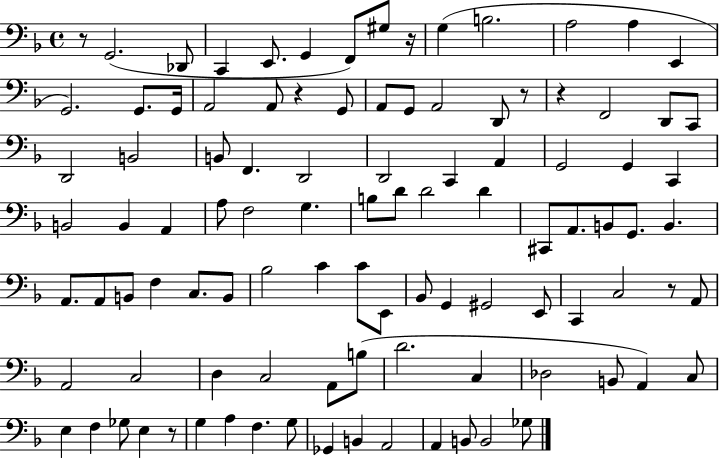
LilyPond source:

{
  \clef bass
  \time 4/4
  \defaultTimeSignature
  \key f \major
  r8 g,2.( des,8 | c,4 e,8. g,4 f,8) gis8 r16 | g4( b2. | a2 a4 e,4 | \break g,2.) g,8. g,16 | a,2 a,8 r4 g,8 | a,8 g,8 a,2 d,8 r8 | r4 f,2 d,8 c,8 | \break d,2 b,2 | b,8 f,4. d,2 | d,2 c,4 a,4 | g,2 g,4 c,4 | \break b,2 b,4 a,4 | a8 f2 g4. | b8 d'8 d'2 d'4 | cis,8 a,8. b,8 g,8. b,4. | \break a,8. a,8 b,8 f4 c8. b,8 | bes2 c'4 c'8 e,8 | bes,8 g,4 gis,2 e,8 | c,4 c2 r8 a,8 | \break a,2 c2 | d4 c2 a,8 b8( | d'2. c4 | des2 b,8 a,4) c8 | \break e4 f4 ges8 e4 r8 | g4 a4 f4. g8 | ges,4 b,4 a,2 | a,4 b,8 b,2 ges8 | \break \bar "|."
}